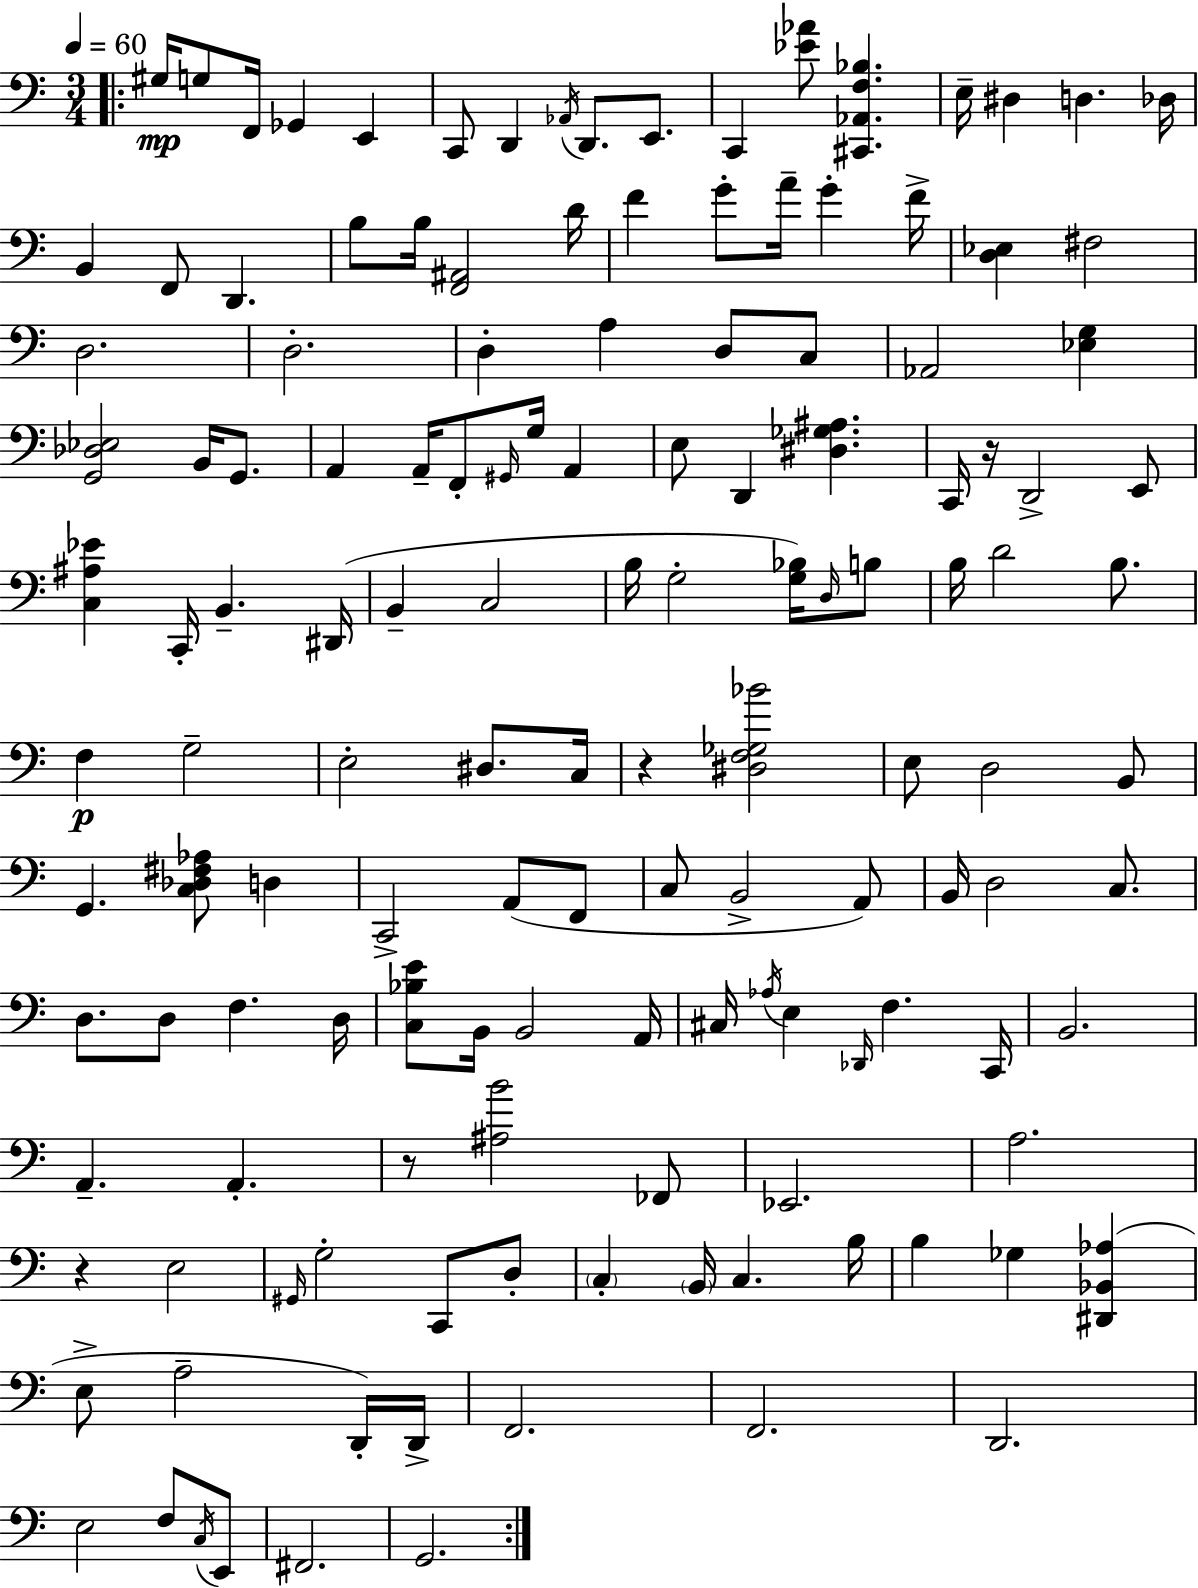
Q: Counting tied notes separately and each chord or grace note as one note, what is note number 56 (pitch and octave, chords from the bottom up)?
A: C2